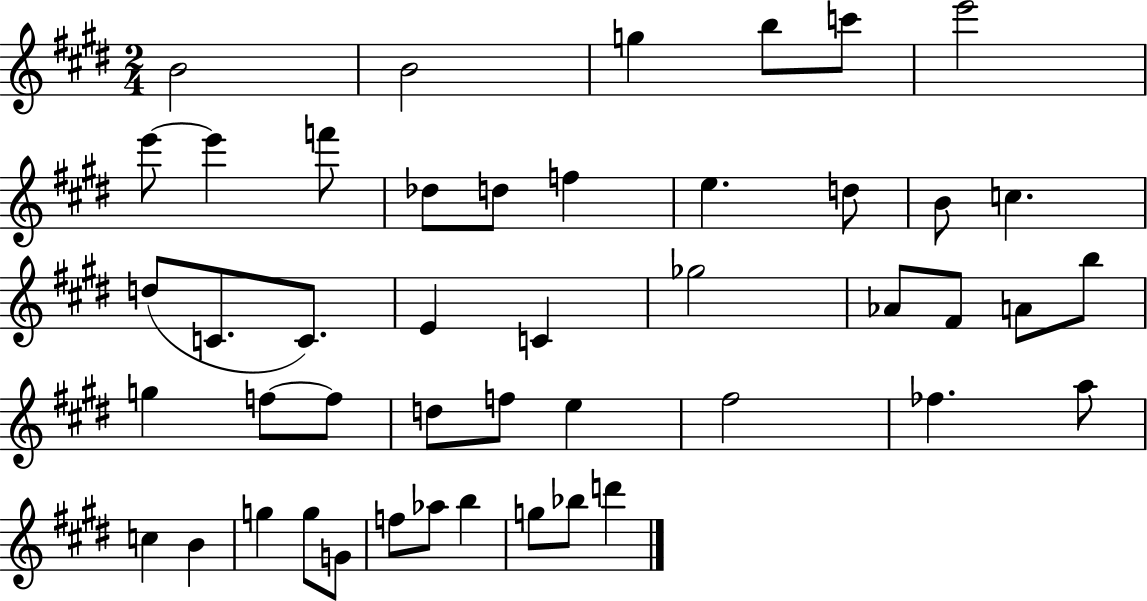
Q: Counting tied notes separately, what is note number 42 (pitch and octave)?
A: Ab5